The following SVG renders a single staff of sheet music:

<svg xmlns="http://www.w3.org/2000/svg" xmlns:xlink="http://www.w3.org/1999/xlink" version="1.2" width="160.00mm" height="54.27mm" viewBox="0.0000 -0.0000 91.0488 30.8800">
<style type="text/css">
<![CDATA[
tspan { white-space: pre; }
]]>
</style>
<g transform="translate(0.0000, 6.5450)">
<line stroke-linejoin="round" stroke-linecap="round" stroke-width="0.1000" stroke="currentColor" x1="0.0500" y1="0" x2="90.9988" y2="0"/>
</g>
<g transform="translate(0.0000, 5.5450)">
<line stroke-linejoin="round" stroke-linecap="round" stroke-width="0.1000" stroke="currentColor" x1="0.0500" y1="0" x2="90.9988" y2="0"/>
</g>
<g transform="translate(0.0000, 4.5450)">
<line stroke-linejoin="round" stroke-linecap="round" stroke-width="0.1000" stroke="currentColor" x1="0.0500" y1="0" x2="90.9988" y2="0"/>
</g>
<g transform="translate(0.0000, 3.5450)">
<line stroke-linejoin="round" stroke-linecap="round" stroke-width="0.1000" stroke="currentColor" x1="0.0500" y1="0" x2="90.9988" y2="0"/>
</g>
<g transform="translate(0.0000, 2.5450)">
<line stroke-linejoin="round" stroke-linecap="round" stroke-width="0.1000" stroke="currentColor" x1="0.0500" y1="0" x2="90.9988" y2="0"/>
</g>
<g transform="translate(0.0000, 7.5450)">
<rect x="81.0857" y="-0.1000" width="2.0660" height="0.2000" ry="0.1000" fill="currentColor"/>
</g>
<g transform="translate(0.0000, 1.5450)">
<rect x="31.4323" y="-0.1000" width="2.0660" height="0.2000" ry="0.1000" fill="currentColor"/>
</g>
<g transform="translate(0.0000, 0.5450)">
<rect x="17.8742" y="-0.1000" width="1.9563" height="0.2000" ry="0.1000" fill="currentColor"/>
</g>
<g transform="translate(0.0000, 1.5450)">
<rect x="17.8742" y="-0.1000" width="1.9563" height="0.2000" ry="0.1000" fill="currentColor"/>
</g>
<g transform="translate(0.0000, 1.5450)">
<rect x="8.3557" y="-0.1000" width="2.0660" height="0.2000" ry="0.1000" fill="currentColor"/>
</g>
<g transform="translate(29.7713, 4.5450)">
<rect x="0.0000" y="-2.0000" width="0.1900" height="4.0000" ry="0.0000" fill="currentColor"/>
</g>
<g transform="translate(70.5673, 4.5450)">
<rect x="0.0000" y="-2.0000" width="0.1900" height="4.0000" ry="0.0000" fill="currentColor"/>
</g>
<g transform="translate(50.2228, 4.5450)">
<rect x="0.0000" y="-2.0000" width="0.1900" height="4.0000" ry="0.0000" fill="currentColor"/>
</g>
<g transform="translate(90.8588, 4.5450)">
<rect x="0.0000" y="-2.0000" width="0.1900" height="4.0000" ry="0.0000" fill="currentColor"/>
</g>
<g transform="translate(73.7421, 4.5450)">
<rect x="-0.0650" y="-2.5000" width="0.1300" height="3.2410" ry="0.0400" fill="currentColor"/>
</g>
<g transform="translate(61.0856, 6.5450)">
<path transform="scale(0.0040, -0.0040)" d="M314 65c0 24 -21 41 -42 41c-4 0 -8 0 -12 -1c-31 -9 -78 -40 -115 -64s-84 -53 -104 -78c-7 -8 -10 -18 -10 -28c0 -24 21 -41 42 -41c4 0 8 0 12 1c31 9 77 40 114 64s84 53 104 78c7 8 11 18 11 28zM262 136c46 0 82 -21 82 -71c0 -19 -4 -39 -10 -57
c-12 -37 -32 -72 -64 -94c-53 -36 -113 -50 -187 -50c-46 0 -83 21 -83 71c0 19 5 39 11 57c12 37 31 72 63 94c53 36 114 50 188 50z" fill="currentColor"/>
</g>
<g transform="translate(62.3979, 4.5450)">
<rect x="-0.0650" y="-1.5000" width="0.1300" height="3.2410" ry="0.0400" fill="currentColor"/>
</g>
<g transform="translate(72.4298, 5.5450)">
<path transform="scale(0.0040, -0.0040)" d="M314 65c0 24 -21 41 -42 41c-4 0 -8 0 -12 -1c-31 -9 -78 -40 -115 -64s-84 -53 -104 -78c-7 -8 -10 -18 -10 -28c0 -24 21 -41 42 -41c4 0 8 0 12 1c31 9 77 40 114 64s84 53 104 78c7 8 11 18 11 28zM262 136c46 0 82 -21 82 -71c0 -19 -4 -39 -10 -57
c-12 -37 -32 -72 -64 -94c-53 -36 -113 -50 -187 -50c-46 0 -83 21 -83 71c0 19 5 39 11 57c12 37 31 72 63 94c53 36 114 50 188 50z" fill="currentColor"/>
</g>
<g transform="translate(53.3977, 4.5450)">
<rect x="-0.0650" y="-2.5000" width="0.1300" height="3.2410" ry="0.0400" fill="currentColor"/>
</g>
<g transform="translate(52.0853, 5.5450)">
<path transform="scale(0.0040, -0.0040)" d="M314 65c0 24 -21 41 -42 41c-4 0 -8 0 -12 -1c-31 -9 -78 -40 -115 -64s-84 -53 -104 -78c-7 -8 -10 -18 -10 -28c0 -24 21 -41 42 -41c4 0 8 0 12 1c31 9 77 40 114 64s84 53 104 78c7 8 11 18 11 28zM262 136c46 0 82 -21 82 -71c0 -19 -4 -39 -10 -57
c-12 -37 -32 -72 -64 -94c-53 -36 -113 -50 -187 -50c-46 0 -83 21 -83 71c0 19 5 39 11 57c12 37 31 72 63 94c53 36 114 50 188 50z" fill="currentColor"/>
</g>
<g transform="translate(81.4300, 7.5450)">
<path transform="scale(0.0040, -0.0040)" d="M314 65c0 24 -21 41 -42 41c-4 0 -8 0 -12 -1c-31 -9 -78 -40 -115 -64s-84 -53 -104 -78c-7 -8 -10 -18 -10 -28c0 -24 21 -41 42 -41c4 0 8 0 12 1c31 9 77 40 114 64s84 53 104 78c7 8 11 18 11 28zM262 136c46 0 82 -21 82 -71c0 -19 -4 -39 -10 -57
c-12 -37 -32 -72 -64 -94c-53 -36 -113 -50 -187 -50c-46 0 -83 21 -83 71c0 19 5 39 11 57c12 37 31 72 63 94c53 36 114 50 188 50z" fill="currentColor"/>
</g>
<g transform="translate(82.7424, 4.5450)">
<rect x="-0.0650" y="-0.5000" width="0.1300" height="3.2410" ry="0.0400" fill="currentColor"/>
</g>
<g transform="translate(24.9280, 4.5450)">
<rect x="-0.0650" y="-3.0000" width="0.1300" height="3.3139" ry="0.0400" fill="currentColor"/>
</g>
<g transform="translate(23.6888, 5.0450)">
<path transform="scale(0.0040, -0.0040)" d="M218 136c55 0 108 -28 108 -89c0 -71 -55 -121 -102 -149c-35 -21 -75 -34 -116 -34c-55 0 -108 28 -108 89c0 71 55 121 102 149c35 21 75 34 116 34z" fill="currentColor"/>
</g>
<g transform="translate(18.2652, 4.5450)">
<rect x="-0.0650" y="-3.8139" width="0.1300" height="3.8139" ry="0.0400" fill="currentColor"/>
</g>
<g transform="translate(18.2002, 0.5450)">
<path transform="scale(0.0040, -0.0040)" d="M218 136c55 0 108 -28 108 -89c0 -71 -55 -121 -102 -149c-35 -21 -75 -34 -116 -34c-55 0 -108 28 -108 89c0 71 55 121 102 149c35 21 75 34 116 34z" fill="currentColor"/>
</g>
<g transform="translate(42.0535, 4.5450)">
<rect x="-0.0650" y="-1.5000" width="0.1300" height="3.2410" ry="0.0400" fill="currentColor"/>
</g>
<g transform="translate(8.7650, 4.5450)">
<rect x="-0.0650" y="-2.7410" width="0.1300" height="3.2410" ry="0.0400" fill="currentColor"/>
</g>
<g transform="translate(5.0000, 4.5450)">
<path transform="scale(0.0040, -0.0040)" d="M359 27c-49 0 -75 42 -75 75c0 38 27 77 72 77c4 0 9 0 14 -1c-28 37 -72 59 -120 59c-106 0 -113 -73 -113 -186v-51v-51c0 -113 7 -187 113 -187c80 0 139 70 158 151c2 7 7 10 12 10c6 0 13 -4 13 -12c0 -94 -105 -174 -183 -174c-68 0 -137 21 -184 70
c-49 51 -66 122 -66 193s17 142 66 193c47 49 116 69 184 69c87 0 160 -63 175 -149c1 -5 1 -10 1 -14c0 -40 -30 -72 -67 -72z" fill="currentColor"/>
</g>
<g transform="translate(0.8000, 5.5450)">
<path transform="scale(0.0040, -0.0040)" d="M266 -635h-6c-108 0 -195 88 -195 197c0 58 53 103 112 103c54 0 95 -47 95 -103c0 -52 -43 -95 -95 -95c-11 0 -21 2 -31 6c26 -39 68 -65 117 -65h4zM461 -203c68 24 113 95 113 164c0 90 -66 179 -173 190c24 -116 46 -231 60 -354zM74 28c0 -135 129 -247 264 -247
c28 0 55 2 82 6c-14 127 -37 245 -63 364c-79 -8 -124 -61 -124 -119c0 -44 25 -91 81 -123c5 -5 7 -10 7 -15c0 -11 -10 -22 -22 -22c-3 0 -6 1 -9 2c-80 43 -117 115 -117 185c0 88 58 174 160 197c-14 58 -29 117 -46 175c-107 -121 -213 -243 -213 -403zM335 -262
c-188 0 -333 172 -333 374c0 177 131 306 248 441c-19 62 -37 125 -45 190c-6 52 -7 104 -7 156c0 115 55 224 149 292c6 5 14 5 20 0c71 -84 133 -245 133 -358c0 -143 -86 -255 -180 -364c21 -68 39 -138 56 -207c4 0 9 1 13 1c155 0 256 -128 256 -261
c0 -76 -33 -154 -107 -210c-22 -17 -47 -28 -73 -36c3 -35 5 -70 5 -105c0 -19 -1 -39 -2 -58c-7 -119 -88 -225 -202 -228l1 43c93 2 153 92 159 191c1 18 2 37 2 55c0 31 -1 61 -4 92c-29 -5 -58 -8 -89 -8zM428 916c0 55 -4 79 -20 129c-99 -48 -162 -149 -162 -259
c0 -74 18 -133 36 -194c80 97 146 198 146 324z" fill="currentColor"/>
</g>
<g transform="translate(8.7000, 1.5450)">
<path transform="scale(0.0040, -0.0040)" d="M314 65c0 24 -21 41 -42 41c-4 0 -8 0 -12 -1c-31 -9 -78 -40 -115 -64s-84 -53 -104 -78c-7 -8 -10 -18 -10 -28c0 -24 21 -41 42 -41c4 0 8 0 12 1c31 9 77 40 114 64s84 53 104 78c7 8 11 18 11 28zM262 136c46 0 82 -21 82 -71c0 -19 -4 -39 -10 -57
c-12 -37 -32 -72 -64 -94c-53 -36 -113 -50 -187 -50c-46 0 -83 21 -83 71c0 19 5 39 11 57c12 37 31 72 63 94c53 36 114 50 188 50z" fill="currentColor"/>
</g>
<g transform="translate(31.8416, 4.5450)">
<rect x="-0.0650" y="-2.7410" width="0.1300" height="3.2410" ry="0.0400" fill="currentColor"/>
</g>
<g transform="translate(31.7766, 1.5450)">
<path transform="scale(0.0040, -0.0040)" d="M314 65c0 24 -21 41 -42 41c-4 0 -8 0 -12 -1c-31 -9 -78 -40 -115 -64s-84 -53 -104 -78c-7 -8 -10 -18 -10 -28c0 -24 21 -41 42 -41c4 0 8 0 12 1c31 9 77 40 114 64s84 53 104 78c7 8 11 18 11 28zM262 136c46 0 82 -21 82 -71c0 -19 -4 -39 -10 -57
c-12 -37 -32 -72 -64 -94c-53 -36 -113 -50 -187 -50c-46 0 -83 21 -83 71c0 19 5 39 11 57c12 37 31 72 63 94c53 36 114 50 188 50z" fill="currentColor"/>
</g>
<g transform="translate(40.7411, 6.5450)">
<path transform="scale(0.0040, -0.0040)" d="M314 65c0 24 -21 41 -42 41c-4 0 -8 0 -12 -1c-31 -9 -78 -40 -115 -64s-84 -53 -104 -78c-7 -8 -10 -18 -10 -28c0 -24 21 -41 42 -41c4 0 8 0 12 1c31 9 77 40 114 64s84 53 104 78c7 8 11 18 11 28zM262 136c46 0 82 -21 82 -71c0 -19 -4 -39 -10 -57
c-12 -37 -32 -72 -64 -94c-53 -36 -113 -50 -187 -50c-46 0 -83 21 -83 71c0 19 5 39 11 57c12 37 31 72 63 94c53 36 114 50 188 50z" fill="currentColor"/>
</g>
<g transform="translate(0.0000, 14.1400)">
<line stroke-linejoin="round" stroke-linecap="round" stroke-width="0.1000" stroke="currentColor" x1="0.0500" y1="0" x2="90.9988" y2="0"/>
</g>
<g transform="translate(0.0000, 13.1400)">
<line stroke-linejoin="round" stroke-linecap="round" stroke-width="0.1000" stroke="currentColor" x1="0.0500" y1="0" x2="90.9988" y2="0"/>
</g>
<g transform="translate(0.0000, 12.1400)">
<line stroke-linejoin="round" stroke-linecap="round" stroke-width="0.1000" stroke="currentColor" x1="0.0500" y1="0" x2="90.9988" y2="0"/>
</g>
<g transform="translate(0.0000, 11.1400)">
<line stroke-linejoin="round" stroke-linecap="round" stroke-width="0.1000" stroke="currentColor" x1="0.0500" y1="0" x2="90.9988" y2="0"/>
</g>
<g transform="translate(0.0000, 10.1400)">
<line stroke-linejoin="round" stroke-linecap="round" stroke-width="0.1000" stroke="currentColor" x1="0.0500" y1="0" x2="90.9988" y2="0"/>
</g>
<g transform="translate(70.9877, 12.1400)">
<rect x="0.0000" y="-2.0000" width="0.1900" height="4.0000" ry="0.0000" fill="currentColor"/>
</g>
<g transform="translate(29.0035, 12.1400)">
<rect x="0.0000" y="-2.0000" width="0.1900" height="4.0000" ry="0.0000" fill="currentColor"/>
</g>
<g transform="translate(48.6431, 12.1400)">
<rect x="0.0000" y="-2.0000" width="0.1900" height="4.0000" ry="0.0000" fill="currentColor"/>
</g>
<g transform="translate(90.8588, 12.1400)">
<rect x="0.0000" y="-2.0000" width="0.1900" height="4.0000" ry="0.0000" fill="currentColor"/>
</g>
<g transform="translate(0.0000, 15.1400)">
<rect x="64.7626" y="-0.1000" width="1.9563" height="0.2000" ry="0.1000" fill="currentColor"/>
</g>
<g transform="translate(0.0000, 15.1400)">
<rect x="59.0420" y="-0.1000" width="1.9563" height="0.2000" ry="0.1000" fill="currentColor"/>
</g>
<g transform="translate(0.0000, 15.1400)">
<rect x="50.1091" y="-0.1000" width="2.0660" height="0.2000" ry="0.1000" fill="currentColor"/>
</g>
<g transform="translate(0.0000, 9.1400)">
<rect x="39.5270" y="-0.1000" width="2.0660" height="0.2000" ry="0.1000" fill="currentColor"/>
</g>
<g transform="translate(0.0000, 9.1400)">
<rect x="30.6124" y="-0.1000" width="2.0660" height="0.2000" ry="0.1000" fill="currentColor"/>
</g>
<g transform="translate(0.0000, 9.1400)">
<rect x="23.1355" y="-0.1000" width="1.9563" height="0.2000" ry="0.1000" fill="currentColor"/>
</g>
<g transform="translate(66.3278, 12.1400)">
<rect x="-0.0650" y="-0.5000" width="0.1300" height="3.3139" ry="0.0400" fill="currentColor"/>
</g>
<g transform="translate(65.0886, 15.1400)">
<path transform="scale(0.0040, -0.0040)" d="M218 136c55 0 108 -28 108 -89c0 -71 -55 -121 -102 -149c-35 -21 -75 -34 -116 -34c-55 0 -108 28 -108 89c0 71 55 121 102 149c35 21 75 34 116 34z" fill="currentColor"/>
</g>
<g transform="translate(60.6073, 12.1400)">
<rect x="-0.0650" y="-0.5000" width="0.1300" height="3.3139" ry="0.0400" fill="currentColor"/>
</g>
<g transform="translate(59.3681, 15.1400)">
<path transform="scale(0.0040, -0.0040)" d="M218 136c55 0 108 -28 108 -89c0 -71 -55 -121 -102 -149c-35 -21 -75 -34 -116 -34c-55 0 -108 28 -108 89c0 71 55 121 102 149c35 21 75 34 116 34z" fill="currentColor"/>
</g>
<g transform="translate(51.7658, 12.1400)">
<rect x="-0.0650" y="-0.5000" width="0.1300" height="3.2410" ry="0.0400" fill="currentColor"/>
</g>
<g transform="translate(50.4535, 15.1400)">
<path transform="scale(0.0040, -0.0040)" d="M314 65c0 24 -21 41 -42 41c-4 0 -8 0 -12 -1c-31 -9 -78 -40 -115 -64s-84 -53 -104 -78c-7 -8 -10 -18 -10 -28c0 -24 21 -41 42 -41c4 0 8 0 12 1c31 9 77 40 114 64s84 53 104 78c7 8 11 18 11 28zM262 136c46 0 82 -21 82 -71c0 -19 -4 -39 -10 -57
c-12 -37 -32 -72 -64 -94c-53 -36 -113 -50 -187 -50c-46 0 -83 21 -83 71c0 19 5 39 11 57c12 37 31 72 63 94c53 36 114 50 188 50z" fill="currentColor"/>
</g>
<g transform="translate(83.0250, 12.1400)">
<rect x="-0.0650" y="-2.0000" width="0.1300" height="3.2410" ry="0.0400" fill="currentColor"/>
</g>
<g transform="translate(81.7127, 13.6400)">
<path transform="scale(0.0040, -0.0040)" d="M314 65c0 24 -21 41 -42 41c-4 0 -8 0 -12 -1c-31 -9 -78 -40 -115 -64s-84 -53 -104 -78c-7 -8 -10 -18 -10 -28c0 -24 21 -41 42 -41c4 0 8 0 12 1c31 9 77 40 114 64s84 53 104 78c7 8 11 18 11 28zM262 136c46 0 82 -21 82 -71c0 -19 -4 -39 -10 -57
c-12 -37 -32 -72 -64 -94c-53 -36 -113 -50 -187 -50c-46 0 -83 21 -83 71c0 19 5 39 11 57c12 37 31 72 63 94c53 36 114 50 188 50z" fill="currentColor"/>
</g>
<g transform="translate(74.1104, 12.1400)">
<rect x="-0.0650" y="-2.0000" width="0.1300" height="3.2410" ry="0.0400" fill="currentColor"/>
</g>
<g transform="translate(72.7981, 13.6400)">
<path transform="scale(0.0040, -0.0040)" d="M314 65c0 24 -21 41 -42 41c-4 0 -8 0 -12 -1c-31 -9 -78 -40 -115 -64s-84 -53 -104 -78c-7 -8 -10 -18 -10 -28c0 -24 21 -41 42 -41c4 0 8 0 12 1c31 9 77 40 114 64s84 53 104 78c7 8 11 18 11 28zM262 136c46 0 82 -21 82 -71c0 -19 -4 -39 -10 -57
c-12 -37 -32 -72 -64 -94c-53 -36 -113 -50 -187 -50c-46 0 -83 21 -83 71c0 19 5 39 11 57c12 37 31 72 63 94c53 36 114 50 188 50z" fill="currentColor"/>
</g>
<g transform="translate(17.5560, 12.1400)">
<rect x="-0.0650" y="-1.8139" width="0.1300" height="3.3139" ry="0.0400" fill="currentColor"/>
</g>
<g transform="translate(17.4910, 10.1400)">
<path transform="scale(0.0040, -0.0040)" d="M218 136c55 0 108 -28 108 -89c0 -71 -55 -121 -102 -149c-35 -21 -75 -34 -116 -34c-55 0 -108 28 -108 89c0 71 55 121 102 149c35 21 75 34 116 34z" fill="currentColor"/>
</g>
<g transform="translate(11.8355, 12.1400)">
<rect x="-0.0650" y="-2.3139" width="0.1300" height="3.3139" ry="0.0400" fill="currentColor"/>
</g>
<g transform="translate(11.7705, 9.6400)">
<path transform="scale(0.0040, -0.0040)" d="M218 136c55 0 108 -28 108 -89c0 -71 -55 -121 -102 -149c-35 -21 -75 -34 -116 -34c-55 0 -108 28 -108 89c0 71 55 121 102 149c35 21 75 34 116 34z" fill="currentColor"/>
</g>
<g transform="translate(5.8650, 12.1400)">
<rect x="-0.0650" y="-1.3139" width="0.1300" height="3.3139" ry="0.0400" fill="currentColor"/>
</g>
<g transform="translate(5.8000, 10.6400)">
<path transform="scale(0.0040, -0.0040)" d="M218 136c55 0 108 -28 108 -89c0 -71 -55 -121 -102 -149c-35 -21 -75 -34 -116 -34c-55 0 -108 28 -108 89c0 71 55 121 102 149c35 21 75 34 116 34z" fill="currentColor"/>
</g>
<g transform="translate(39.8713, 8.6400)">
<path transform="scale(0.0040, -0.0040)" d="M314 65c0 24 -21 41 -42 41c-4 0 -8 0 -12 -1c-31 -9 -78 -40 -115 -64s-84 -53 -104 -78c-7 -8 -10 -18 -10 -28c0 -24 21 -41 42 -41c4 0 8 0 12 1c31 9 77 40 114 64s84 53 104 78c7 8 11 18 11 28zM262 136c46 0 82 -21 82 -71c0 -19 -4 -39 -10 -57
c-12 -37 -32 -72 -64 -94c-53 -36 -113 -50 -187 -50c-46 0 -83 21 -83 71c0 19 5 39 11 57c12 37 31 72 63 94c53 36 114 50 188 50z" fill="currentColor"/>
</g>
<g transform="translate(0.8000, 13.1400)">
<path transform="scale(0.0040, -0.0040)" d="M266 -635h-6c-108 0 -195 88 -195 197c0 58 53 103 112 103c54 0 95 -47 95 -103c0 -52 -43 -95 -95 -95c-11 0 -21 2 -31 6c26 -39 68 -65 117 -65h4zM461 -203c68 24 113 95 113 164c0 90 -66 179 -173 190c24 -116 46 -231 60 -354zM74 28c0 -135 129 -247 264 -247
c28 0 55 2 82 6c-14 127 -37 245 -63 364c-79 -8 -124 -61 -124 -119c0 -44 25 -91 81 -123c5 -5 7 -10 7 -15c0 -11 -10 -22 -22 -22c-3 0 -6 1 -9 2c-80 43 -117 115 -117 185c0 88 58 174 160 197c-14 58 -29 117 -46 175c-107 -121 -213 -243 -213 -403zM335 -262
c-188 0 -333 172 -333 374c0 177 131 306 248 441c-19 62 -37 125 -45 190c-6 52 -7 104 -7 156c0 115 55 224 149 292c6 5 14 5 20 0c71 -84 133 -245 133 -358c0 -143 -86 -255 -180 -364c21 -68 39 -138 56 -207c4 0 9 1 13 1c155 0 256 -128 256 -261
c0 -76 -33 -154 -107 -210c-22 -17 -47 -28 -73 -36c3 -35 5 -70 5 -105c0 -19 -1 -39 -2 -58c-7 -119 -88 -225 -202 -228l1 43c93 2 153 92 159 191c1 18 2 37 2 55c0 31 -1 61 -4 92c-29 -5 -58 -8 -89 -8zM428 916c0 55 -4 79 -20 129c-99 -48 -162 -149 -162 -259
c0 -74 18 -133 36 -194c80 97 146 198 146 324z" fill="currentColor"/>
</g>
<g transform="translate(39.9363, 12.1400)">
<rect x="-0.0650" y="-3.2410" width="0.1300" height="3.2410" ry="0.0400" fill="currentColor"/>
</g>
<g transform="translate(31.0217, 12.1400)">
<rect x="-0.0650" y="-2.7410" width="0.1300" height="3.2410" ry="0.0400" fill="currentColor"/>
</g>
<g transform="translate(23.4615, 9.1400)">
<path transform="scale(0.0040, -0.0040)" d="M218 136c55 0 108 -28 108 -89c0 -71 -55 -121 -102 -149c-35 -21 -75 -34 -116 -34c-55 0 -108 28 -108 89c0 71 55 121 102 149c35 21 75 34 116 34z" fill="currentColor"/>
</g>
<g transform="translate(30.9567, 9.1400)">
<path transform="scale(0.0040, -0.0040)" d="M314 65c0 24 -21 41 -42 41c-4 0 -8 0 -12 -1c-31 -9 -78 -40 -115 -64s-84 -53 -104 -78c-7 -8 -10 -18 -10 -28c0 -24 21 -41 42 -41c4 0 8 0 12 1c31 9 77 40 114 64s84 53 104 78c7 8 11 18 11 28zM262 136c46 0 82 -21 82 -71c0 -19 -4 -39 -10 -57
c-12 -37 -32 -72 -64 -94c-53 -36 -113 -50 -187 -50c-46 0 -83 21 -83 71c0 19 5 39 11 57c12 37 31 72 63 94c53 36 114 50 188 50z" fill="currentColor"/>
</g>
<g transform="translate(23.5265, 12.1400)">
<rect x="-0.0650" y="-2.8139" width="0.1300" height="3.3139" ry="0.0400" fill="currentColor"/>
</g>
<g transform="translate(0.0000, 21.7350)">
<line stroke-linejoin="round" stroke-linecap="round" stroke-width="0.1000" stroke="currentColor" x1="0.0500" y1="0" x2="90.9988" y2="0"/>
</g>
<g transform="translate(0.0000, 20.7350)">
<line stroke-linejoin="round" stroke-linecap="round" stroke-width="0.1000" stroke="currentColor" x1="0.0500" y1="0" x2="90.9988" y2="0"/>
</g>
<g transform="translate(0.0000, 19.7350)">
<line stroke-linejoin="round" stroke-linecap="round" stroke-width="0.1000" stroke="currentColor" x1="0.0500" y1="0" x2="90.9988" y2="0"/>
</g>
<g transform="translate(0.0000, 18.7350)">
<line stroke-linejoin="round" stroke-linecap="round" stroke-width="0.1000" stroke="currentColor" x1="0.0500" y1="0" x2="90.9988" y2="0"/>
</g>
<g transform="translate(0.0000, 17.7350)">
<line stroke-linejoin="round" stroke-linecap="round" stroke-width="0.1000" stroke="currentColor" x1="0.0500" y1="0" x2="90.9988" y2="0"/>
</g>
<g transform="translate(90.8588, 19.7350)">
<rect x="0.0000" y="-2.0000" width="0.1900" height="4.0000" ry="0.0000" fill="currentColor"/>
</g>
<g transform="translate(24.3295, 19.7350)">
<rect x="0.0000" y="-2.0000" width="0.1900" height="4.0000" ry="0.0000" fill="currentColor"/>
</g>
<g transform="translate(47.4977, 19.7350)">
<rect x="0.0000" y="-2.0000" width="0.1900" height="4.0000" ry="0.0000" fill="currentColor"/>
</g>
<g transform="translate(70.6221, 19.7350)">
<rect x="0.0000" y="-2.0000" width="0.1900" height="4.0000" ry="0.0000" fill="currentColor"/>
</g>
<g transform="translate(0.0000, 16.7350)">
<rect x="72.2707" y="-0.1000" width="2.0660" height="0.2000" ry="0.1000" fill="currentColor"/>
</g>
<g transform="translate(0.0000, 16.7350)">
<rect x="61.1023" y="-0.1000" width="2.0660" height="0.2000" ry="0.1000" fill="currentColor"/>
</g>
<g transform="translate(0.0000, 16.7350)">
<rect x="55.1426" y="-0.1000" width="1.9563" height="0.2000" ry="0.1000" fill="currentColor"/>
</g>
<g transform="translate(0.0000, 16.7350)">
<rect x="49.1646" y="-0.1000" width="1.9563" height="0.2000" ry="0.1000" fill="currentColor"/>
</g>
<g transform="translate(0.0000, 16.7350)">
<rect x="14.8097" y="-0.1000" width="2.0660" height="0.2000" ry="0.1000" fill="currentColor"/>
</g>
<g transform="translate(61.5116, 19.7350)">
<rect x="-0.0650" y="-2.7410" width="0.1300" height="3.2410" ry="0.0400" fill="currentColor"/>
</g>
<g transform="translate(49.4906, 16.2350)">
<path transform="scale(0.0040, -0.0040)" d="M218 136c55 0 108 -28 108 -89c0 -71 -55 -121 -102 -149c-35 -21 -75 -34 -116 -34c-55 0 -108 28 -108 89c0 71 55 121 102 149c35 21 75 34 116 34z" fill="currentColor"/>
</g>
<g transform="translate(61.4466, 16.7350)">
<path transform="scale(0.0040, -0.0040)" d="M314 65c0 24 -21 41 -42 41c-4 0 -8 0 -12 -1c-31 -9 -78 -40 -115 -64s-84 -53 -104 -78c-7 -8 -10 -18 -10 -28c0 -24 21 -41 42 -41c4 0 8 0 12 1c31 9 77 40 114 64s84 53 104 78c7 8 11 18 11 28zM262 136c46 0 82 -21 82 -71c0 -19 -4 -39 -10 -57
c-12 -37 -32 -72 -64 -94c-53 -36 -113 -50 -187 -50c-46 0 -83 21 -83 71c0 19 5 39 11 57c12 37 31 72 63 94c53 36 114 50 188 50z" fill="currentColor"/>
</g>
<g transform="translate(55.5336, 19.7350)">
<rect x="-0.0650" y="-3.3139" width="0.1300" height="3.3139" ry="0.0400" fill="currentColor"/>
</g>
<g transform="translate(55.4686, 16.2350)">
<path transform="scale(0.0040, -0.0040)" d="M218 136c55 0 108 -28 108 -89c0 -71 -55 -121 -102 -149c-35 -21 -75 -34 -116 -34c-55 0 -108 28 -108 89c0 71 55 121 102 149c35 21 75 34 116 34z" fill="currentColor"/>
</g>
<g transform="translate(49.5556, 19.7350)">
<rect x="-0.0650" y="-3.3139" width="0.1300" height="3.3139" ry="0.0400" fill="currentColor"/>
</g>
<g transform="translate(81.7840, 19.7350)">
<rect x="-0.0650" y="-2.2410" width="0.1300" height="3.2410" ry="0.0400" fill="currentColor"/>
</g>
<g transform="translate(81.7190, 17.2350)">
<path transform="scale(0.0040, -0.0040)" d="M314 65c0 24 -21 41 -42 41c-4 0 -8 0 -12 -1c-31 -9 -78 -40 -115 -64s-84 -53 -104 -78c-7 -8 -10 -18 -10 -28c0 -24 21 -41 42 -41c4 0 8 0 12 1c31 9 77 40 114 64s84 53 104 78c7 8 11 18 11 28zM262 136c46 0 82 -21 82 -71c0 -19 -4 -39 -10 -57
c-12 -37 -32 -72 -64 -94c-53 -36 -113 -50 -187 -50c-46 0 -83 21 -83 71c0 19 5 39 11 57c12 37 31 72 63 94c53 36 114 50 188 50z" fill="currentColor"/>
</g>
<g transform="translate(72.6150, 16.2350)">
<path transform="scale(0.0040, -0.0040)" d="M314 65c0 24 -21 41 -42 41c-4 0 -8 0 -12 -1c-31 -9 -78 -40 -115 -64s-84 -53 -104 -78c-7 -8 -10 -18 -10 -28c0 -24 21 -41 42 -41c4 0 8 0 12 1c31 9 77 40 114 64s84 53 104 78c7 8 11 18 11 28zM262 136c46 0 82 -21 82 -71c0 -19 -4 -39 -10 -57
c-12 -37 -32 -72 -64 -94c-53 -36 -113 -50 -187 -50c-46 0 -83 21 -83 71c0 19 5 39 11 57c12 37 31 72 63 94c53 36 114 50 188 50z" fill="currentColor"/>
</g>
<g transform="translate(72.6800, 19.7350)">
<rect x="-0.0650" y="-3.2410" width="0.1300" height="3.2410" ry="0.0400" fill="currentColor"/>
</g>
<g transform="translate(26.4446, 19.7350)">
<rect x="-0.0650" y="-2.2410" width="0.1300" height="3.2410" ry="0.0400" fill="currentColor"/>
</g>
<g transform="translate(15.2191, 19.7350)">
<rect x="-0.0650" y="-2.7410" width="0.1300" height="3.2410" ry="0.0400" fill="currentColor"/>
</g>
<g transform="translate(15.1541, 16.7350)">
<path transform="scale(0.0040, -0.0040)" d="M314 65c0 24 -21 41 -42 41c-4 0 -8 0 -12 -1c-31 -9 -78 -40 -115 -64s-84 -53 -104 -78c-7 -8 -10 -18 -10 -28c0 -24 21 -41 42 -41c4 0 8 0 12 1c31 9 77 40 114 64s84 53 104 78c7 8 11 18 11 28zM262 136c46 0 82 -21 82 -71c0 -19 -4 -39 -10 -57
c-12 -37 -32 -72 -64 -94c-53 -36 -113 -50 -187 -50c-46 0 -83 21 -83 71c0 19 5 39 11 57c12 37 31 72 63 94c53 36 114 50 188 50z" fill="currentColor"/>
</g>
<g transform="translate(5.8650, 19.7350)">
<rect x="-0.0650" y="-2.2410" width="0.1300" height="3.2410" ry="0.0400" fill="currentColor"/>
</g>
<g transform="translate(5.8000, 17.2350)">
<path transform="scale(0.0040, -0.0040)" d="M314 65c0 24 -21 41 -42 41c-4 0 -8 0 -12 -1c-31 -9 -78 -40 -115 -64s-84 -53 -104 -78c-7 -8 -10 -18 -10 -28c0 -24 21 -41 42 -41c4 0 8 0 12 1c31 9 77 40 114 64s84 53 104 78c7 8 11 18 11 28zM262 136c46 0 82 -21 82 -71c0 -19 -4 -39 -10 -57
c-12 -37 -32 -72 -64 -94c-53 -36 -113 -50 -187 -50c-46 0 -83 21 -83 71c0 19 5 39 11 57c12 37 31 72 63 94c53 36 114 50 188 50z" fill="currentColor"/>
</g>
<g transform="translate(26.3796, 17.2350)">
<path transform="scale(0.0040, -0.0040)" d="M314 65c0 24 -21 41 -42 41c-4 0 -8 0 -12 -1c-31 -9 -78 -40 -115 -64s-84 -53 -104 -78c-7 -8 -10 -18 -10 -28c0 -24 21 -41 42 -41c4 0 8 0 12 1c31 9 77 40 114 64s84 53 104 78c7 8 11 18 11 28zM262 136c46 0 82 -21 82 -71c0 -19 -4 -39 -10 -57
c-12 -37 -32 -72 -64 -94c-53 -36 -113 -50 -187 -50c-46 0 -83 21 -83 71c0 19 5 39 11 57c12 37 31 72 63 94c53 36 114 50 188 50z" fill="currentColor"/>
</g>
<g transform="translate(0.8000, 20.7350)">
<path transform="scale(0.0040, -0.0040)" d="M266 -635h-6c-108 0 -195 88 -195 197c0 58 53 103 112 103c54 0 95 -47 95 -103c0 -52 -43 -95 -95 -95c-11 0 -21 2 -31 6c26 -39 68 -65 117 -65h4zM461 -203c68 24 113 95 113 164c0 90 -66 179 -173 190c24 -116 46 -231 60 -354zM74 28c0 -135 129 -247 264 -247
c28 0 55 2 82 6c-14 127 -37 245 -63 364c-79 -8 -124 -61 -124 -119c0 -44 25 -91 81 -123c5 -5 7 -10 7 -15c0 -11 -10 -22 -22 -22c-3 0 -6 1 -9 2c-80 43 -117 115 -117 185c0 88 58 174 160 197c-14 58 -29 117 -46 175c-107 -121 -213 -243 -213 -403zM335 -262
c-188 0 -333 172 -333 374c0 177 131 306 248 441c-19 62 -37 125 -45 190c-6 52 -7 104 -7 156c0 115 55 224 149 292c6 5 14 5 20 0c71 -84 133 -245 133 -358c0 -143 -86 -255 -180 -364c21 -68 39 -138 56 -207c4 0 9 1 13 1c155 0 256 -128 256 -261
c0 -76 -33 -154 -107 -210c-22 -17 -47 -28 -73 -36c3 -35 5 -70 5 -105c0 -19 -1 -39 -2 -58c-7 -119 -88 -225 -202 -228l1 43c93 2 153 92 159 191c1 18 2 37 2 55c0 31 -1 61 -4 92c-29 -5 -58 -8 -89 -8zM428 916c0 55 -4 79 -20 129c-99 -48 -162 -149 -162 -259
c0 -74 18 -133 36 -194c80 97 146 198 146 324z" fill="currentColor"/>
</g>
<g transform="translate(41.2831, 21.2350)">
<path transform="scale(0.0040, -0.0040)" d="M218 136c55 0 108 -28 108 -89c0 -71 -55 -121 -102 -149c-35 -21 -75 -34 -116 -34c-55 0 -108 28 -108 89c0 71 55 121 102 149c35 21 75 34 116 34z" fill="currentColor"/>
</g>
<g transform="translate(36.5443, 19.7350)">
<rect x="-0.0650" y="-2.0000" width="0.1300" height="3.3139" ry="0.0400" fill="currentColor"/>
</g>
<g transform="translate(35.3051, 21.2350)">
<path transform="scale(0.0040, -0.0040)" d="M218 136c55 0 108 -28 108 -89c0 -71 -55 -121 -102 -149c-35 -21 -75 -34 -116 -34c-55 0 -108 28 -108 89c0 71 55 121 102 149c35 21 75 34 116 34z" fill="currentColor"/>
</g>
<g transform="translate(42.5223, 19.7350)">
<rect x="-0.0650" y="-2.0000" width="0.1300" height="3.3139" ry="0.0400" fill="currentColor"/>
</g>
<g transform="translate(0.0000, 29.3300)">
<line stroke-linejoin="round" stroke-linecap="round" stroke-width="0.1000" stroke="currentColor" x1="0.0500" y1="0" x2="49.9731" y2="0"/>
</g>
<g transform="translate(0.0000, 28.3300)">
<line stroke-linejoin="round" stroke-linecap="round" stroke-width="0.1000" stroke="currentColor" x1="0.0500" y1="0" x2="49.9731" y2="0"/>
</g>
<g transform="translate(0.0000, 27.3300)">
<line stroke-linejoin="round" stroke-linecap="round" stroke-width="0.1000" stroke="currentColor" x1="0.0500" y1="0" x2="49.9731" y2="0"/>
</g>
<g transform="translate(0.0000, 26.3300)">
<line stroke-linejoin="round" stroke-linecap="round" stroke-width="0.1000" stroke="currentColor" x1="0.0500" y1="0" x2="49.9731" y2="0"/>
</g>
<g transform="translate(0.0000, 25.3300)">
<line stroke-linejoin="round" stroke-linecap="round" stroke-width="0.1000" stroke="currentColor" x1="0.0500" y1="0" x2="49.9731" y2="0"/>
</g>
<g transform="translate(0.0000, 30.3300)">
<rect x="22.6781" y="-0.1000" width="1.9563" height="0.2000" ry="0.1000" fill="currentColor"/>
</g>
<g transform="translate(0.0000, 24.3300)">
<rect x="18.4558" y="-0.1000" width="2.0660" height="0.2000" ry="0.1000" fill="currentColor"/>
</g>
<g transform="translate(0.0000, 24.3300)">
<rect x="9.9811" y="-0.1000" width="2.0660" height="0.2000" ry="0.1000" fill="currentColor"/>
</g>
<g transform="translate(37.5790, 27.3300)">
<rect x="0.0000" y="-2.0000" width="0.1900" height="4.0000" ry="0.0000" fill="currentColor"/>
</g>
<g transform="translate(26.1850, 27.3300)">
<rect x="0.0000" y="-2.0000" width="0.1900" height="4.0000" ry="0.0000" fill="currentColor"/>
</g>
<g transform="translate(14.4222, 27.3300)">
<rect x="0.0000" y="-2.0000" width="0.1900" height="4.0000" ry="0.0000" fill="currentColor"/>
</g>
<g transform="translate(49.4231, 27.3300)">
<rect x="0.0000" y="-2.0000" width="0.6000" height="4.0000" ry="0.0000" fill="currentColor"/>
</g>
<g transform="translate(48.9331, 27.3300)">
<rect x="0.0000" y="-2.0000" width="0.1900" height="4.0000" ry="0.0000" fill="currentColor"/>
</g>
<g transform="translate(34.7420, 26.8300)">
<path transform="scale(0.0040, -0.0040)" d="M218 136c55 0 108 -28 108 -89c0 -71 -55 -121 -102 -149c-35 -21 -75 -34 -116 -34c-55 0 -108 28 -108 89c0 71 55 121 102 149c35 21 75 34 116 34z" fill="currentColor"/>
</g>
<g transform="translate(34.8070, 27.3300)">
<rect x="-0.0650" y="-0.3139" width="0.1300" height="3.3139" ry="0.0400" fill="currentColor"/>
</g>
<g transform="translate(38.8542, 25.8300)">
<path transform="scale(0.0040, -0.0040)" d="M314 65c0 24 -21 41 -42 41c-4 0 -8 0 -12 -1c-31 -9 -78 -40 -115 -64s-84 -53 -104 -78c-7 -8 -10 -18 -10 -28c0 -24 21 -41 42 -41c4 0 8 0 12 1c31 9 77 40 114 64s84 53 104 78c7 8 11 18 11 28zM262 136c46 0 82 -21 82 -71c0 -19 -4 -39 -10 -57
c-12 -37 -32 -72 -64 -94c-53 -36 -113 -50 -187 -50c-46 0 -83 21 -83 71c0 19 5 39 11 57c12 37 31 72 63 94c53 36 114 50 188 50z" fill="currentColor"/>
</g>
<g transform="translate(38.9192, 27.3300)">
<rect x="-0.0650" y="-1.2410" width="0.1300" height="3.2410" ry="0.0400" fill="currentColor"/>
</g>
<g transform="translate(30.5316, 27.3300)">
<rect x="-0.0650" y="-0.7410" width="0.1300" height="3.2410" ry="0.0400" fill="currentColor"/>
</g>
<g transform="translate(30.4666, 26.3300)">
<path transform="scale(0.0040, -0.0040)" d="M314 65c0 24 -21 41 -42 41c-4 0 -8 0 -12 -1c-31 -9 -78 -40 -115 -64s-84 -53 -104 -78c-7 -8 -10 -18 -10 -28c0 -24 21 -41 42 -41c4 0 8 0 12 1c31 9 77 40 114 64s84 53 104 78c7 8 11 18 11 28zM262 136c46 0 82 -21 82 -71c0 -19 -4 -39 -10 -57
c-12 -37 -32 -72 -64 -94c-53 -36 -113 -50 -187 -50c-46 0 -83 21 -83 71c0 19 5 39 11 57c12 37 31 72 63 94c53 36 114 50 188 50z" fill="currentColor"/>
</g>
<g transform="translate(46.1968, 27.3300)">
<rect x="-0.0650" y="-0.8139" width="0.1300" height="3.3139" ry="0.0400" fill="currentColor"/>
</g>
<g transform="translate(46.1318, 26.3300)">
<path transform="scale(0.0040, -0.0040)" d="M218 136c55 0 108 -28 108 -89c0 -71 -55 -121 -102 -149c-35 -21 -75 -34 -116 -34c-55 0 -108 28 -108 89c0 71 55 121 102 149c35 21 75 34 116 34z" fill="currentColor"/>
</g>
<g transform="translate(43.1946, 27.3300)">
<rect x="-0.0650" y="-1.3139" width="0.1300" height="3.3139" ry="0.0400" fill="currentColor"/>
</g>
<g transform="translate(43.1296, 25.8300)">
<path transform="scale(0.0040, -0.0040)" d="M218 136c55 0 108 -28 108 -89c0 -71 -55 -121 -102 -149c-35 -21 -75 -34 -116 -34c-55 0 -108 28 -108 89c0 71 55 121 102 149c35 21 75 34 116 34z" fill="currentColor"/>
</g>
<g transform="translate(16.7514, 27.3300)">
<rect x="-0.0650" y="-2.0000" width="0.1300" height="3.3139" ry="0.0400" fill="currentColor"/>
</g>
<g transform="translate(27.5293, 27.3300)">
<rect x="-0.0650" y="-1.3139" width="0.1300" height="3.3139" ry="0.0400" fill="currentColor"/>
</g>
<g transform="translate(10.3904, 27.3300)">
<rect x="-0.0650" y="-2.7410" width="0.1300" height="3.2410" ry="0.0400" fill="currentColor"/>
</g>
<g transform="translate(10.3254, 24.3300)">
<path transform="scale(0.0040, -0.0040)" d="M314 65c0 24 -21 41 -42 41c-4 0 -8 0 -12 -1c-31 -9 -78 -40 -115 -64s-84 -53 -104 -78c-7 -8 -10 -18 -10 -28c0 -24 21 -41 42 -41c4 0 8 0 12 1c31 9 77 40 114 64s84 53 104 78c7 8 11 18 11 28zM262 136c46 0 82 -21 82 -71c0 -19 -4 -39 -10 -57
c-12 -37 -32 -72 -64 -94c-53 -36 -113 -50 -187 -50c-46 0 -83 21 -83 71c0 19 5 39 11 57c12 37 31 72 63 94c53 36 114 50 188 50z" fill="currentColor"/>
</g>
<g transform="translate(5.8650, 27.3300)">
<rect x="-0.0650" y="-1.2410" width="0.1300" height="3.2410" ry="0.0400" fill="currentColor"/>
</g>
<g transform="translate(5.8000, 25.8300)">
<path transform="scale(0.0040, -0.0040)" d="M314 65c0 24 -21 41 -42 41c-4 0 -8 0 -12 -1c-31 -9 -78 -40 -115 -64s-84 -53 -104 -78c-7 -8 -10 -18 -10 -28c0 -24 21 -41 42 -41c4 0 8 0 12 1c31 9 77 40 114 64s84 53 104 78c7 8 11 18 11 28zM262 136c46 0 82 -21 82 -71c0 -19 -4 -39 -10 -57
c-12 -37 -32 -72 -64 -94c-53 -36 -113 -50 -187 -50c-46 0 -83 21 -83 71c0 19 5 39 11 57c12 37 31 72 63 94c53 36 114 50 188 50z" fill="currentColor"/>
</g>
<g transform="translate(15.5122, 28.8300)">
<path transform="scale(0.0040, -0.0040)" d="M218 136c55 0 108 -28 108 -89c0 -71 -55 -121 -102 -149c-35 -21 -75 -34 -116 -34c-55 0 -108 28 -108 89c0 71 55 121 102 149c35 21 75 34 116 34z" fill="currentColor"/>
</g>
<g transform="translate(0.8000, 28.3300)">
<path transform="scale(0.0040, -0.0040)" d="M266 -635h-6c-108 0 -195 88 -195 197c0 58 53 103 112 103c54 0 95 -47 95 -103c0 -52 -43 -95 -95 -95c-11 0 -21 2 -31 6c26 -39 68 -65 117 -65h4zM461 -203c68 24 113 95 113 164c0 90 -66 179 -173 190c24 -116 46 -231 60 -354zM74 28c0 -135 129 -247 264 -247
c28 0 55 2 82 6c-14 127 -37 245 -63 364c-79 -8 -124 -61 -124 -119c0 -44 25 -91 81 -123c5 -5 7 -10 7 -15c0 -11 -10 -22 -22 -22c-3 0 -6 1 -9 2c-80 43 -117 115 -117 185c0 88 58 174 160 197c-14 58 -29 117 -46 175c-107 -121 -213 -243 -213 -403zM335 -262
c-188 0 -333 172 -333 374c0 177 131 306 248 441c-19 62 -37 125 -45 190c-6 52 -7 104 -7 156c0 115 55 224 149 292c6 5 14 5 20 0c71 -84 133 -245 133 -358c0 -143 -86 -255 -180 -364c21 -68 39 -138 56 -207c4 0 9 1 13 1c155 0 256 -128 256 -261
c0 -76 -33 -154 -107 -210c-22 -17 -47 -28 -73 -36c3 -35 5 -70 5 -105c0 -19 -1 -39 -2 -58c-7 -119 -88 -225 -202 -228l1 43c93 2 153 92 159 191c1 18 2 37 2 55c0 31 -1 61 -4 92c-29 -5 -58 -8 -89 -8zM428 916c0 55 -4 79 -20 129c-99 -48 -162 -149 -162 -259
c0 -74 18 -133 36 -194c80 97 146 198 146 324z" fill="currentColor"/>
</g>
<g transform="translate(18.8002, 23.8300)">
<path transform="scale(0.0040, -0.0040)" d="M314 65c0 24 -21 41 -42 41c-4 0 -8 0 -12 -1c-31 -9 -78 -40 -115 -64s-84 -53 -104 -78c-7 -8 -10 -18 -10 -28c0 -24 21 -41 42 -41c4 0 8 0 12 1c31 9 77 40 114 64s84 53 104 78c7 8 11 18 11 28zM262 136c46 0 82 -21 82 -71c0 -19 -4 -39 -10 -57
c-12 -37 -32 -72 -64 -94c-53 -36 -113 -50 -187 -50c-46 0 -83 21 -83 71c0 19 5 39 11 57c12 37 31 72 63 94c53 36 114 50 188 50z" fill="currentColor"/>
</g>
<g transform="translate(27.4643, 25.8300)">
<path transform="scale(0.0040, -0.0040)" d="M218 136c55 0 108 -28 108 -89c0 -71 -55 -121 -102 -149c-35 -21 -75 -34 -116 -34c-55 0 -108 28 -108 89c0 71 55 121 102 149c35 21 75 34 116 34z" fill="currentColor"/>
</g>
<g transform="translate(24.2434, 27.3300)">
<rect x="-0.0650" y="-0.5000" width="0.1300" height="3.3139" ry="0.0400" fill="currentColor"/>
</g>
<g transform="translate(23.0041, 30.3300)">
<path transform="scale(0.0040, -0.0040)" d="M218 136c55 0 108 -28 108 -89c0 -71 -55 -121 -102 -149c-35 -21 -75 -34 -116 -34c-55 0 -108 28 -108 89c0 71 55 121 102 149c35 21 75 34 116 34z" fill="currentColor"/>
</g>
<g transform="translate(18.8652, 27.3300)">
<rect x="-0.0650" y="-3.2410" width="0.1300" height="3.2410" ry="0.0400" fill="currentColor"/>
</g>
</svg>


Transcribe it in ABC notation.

X:1
T:
M:C
L:1/8
K:C
a4 c'2 A2 | a4 E4 | G4 E4 | G4 C4 |
e2 g2 f2 a2 | a4 b4 | C4 C2 C2 | F4 F4 |
g4 a4 | g4 F2 F2 | b2 b2 a4 | b4 g4 |
e4 a4 | F2 b4 C2 | e2 d4 c2 | e4 e2 d2 |]